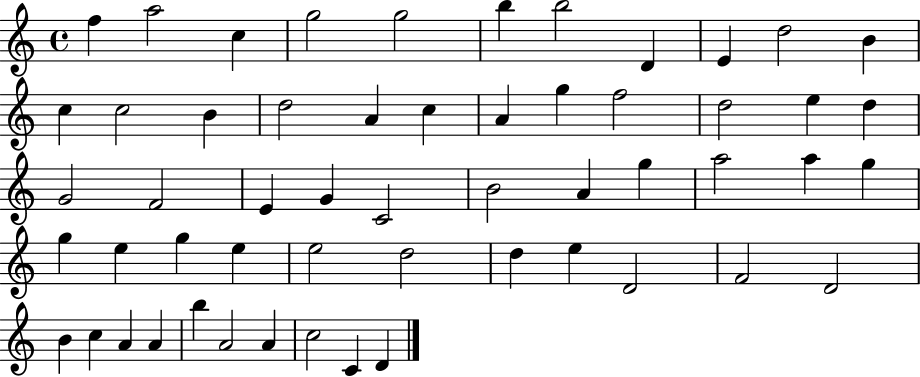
F5/q A5/h C5/q G5/h G5/h B5/q B5/h D4/q E4/q D5/h B4/q C5/q C5/h B4/q D5/h A4/q C5/q A4/q G5/q F5/h D5/h E5/q D5/q G4/h F4/h E4/q G4/q C4/h B4/h A4/q G5/q A5/h A5/q G5/q G5/q E5/q G5/q E5/q E5/h D5/h D5/q E5/q D4/h F4/h D4/h B4/q C5/q A4/q A4/q B5/q A4/h A4/q C5/h C4/q D4/q